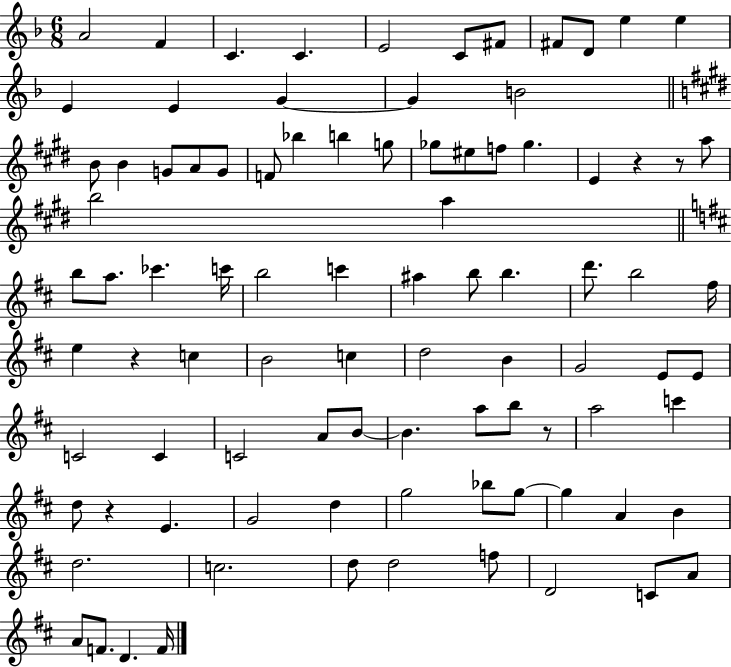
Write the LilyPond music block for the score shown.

{
  \clef treble
  \numericTimeSignature
  \time 6/8
  \key f \major
  a'2 f'4 | c'4. c'4. | e'2 c'8 fis'8 | fis'8 d'8 e''4 e''4 | \break e'4 e'4 g'4~ | g'4 b'2 | \bar "||" \break \key e \major b'8 b'4 g'8 a'8 g'8 | f'8 bes''4 b''4 g''8 | ges''8 eis''8 f''8 ges''4. | e'4 r4 r8 a''8 | \break b''2 a''4 | \bar "||" \break \key d \major b''8 a''8. ces'''4. c'''16 | b''2 c'''4 | ais''4 b''8 b''4. | d'''8. b''2 fis''16 | \break e''4 r4 c''4 | b'2 c''4 | d''2 b'4 | g'2 e'8 e'8 | \break c'2 c'4 | c'2 a'8 b'8~ | b'4. a''8 b''8 r8 | a''2 c'''4 | \break d''8 r4 e'4. | g'2 d''4 | g''2 bes''8 g''8~ | g''4 a'4 b'4 | \break d''2. | c''2. | d''8 d''2 f''8 | d'2 c'8 a'8 | \break a'8 f'8. d'4. f'16 | \bar "|."
}